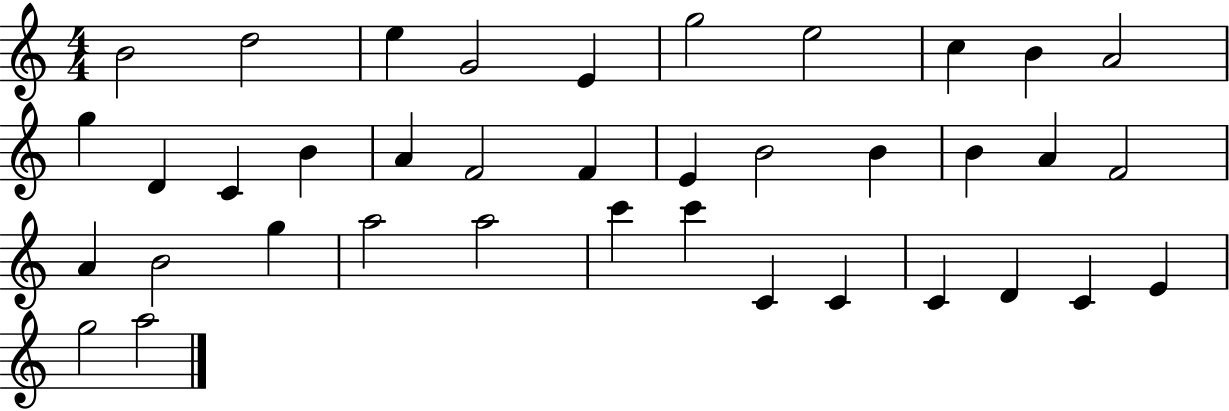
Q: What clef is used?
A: treble